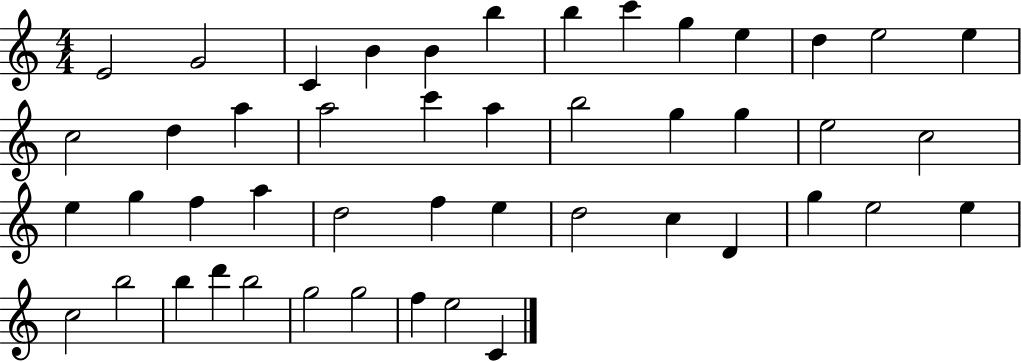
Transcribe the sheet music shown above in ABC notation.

X:1
T:
M:4/4
L:1/8
K:C
E4 G4 | C2 B2 B2 b2 | b2 c'2 g2 e2 | d2 e4 e2 |
c4 d2 a2 | a4 c'2 a2 | b4 g2 g2 | e4 c4 |
e2 g2 f2 a2 | d4 f2 e2 | d4 c2 D2 | g2 e4 e2 |
c4 b4 | b2 d'2 b4 | g4 g4 | f2 e4 C2 |]